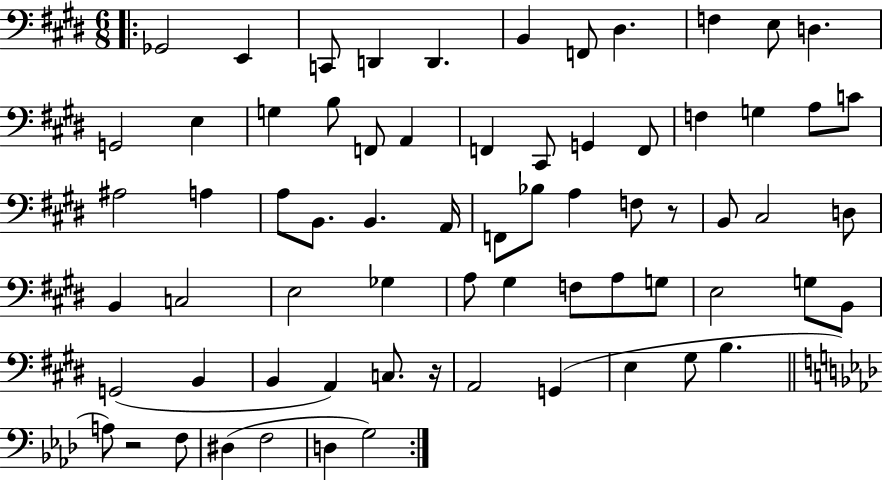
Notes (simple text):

Gb2/h E2/q C2/e D2/q D2/q. B2/q F2/e D#3/q. F3/q E3/e D3/q. G2/h E3/q G3/q B3/e F2/e A2/q F2/q C#2/e G2/q F2/e F3/q G3/q A3/e C4/e A#3/h A3/q A3/e B2/e. B2/q. A2/s F2/e Bb3/e A3/q F3/e R/e B2/e C#3/h D3/e B2/q C3/h E3/h Gb3/q A3/e G#3/q F3/e A3/e G3/e E3/h G3/e B2/e G2/h B2/q B2/q A2/q C3/e. R/s A2/h G2/q E3/q G#3/e B3/q. A3/e R/h F3/e D#3/q F3/h D3/q G3/h